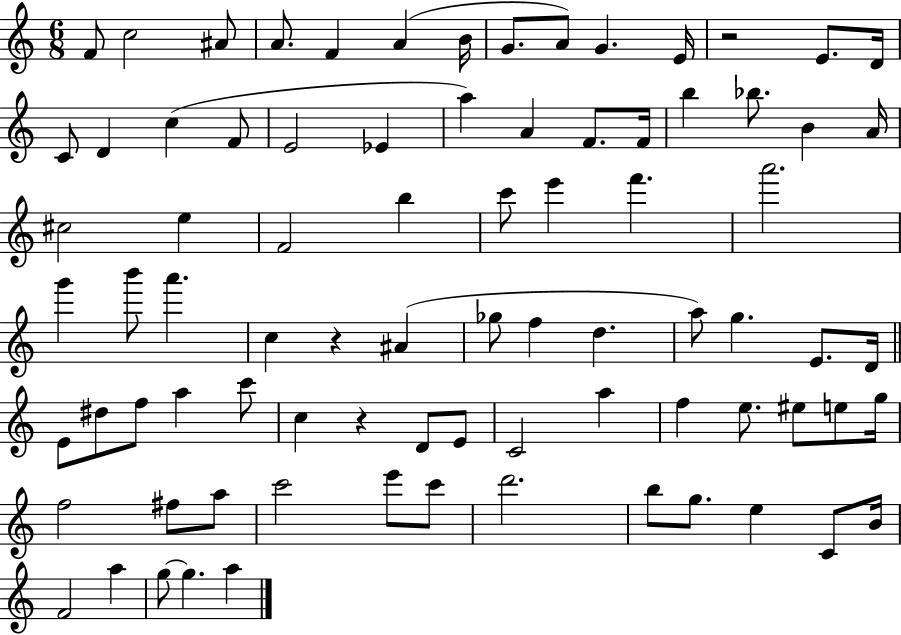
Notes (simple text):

F4/e C5/h A#4/e A4/e. F4/q A4/q B4/s G4/e. A4/e G4/q. E4/s R/h E4/e. D4/s C4/e D4/q C5/q F4/e E4/h Eb4/q A5/q A4/q F4/e. F4/s B5/q Bb5/e. B4/q A4/s C#5/h E5/q F4/h B5/q C6/e E6/q F6/q. A6/h. G6/q B6/e A6/q. C5/q R/q A#4/q Gb5/e F5/q D5/q. A5/e G5/q. E4/e. D4/s E4/e D#5/e F5/e A5/q C6/e C5/q R/q D4/e E4/e C4/h A5/q F5/q E5/e. E#5/e E5/e G5/s F5/h F#5/e A5/e C6/h E6/e C6/e D6/h. B5/e G5/e. E5/q C4/e B4/s F4/h A5/q G5/e G5/q. A5/q